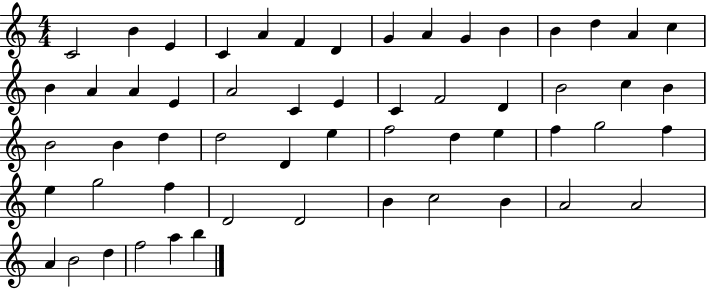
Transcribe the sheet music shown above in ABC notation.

X:1
T:
M:4/4
L:1/8
K:C
C4 B2 E2 | C2 A2 F2 D2 | G2 A2 G2 B2 | B2 d2 A2 c2 |
B2 A2 A2 E2 | A4 C2 E2 | C2 F4 D2 | B4 c2 B2 |
B4 B2 d2 | d4 D2 e2 | f4 d2 e2 | f2 g4 f2 |
e2 g4 f2 | D4 D4 | B2 c4 B2 | A4 A4 |
A2 B4 d2 | f4 a2 b2 |]